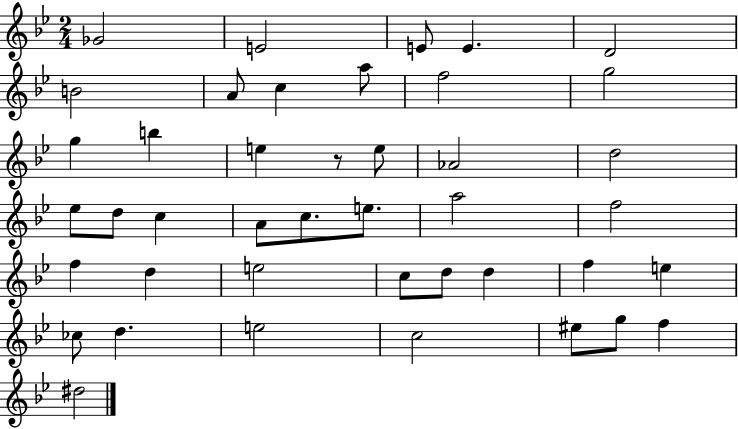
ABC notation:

X:1
T:
M:2/4
L:1/8
K:Bb
_G4 | =E4 | =E =E3 | D4 |
=B4 | A c2 a | f4 | g4 |
g2 =b2 | =e2 z =e | _A4 | d4 |
e d c2 | A c3/2 =e3/2 | a4 | f4 |
f2 d2 | =e4 | c d d2 | f2 =e2 |
_c d3 | =e4 | c4 | ^e g f2 |
^d4 |]